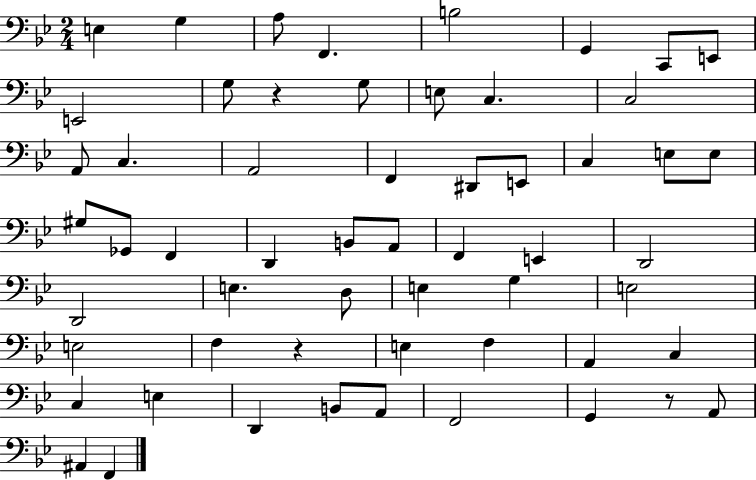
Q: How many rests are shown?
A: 3